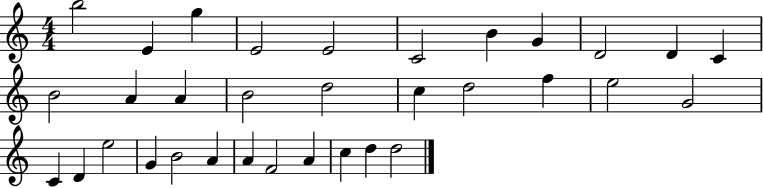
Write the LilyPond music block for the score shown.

{
  \clef treble
  \numericTimeSignature
  \time 4/4
  \key c \major
  b''2 e'4 g''4 | e'2 e'2 | c'2 b'4 g'4 | d'2 d'4 c'4 | \break b'2 a'4 a'4 | b'2 d''2 | c''4 d''2 f''4 | e''2 g'2 | \break c'4 d'4 e''2 | g'4 b'2 a'4 | a'4 f'2 a'4 | c''4 d''4 d''2 | \break \bar "|."
}